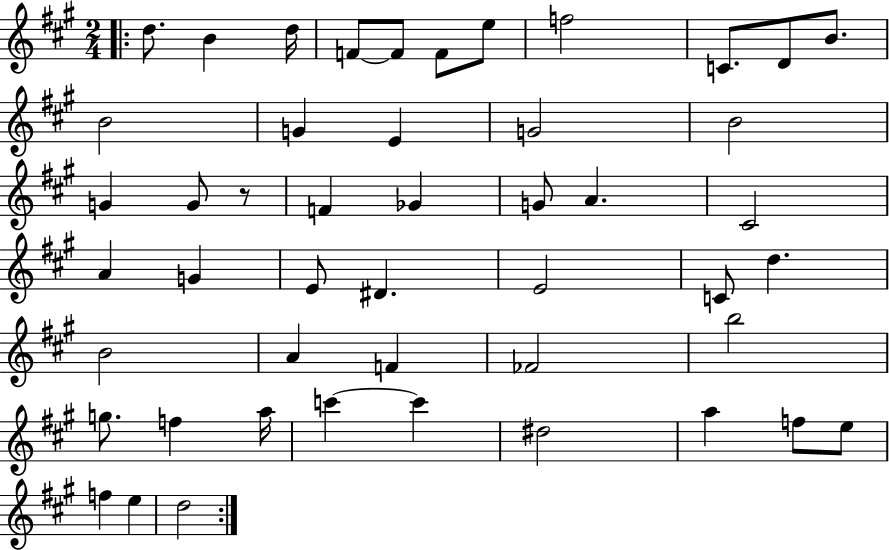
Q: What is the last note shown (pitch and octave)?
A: D5